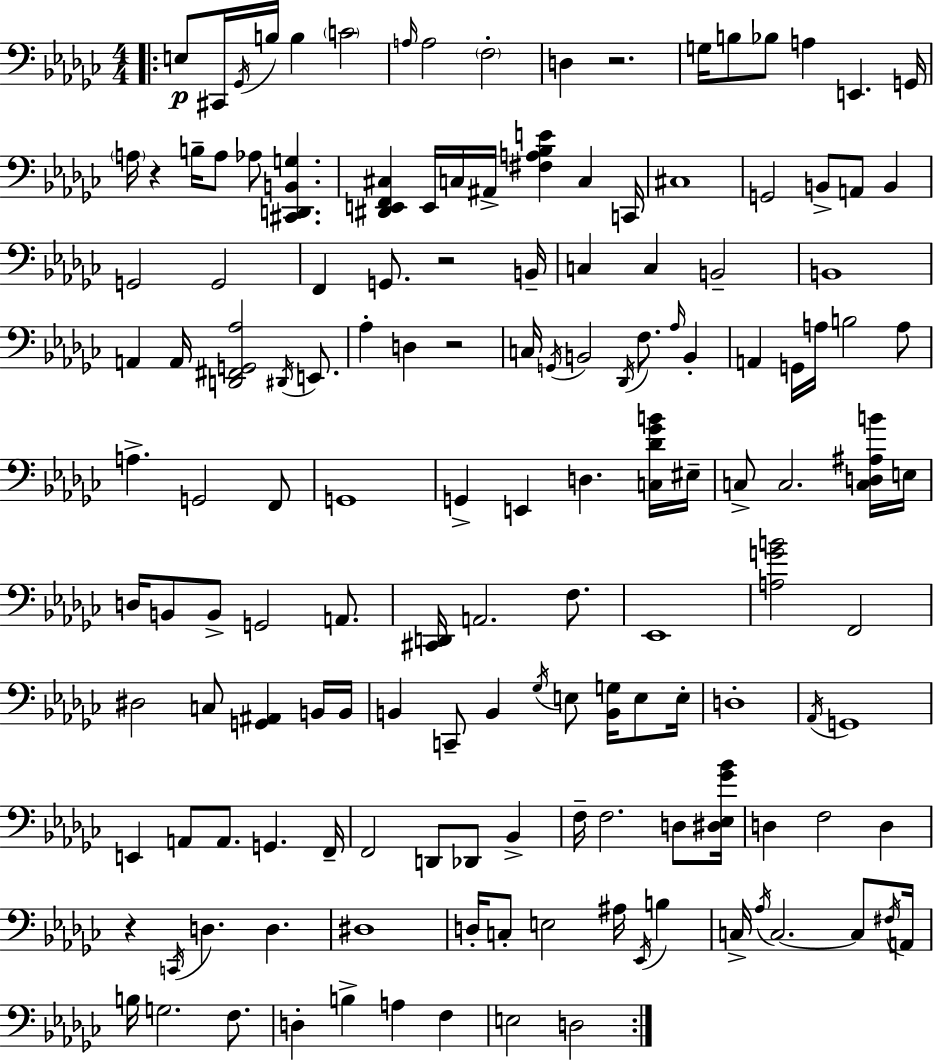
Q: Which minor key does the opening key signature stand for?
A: Eb minor